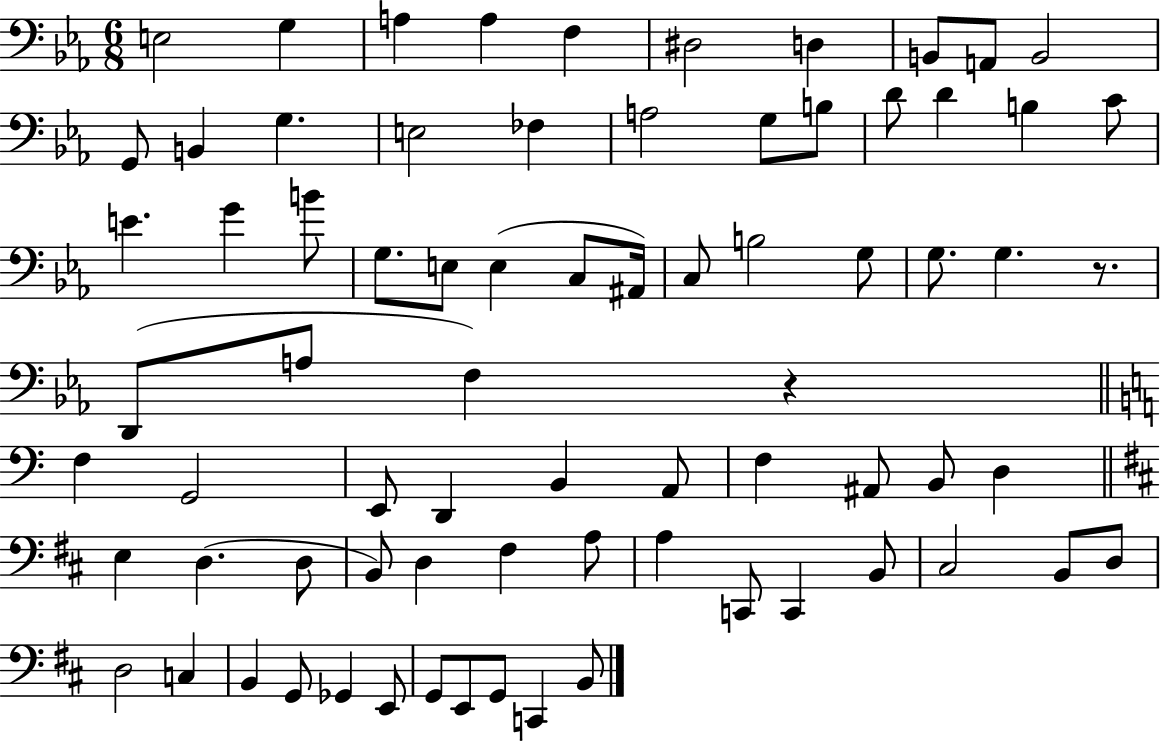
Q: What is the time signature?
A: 6/8